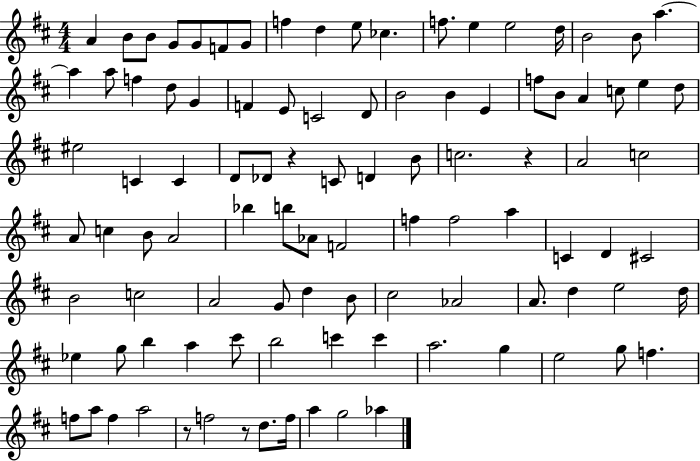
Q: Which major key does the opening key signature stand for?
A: D major